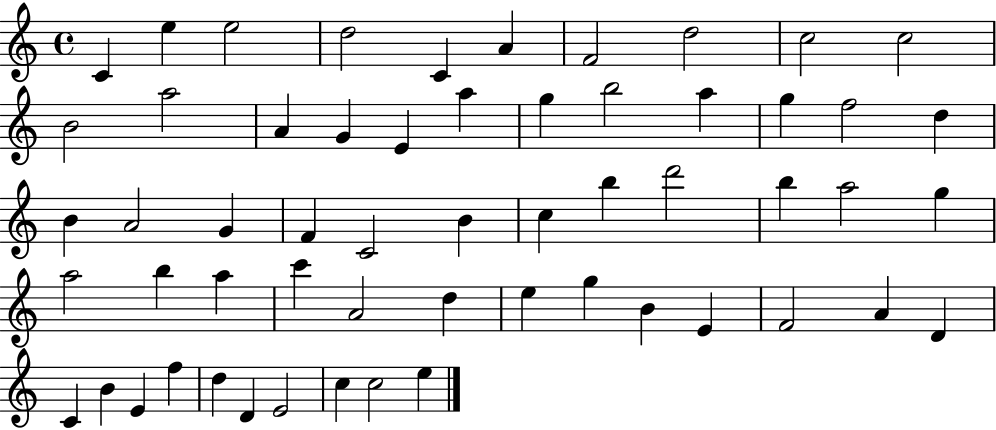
C4/q E5/q E5/h D5/h C4/q A4/q F4/h D5/h C5/h C5/h B4/h A5/h A4/q G4/q E4/q A5/q G5/q B5/h A5/q G5/q F5/h D5/q B4/q A4/h G4/q F4/q C4/h B4/q C5/q B5/q D6/h B5/q A5/h G5/q A5/h B5/q A5/q C6/q A4/h D5/q E5/q G5/q B4/q E4/q F4/h A4/q D4/q C4/q B4/q E4/q F5/q D5/q D4/q E4/h C5/q C5/h E5/q